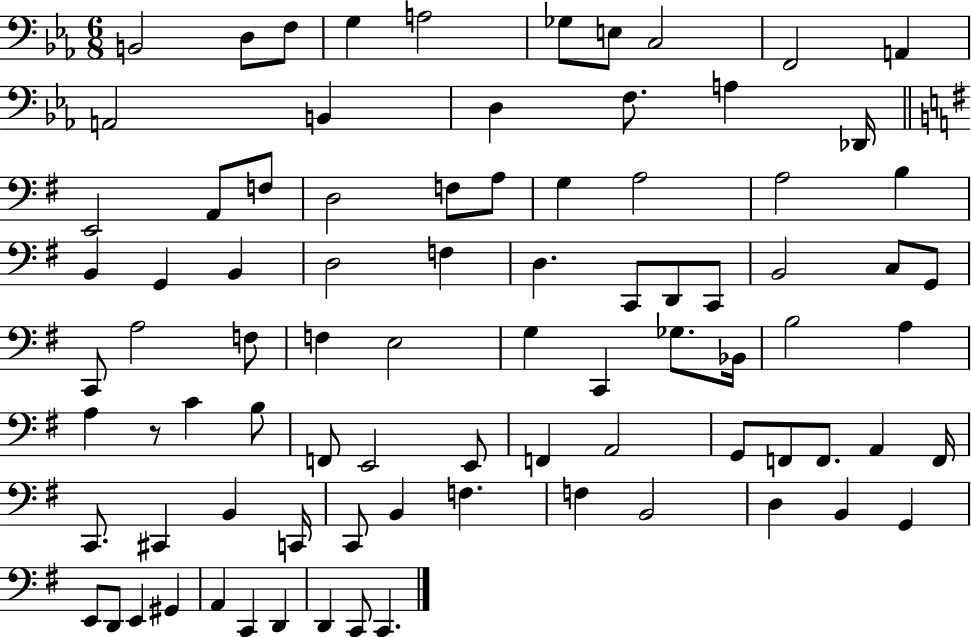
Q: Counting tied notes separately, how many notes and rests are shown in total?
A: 85